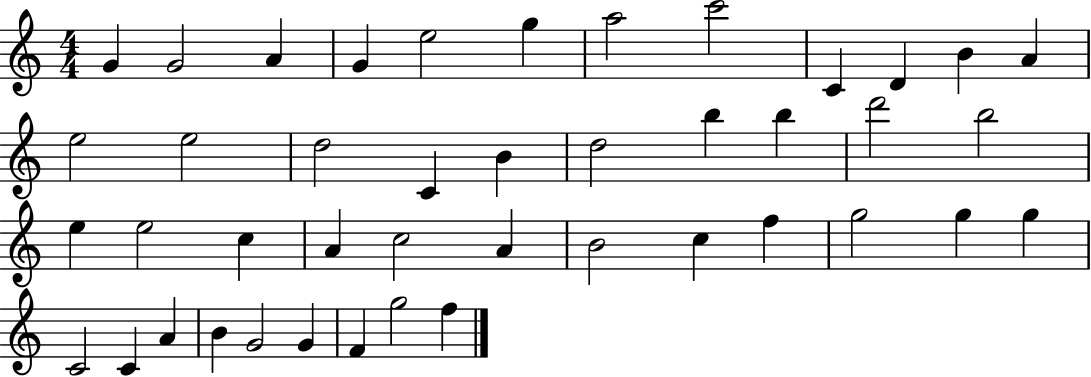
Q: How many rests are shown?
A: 0